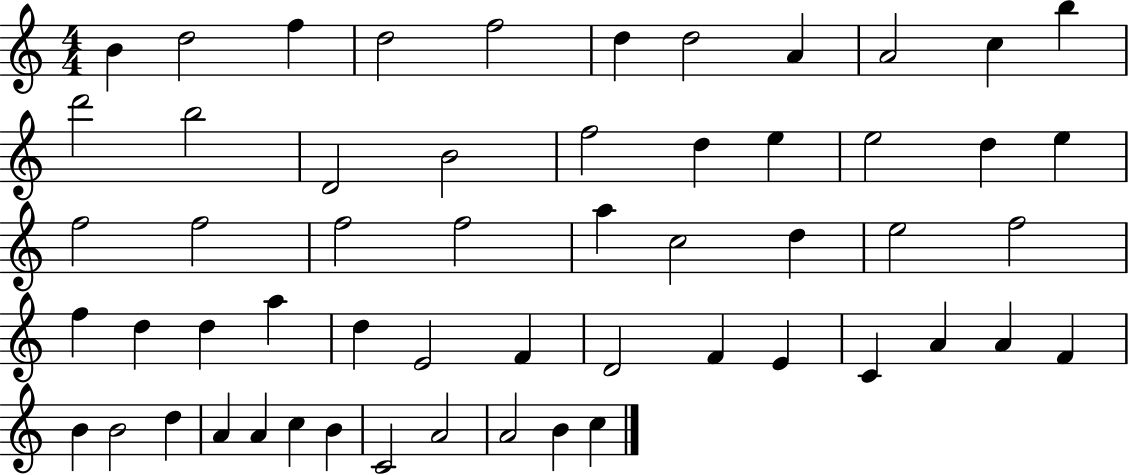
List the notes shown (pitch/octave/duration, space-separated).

B4/q D5/h F5/q D5/h F5/h D5/q D5/h A4/q A4/h C5/q B5/q D6/h B5/h D4/h B4/h F5/h D5/q E5/q E5/h D5/q E5/q F5/h F5/h F5/h F5/h A5/q C5/h D5/q E5/h F5/h F5/q D5/q D5/q A5/q D5/q E4/h F4/q D4/h F4/q E4/q C4/q A4/q A4/q F4/q B4/q B4/h D5/q A4/q A4/q C5/q B4/q C4/h A4/h A4/h B4/q C5/q